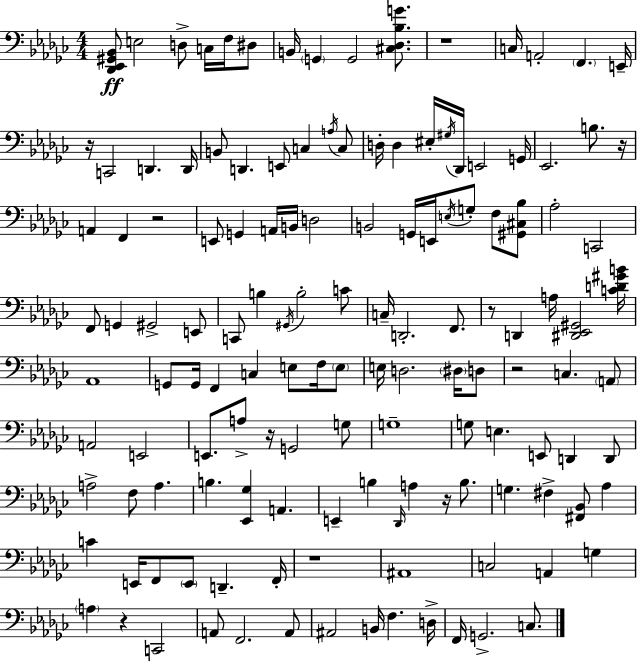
{
  \clef bass
  \numericTimeSignature
  \time 4/4
  \key ees \minor
  <des, ees, gis, bes,>8\ff e2 d8-> c16 f16 dis8 | b,16 \parenthesize g,4 g,2 <cis des bes g'>8. | r1 | c16 a,2-. \parenthesize f,4. e,16-- | \break r16 c,2 d,4. d,16 | b,8 d,4. e,8 c4 \acciaccatura { a16 } c8 | d16-. d4 eis16-. \acciaccatura { gis16 } des,16 e,2 g,16 | ees,2. b8. r16 | \break a,4 f,4 r2 | e,8 g,4 a,16 b,16 d2 | b,2 g,16 e,16 \acciaccatura { e16 } g8-. f8 <gis, cis bes>8 | aes2-. c,2 | \break f,8 g,4 gis,2-> e,8 | c,8 b4 \acciaccatura { gis,16 } b2-. c'8 | c16-- d,2.-. f,8. | r8 d,4 a16 <dis, ees, gis,>2 <c' d' gis' b'>16 | \break aes,1 | g,8 g,16 f,4 c4 e8 f16 \parenthesize e8 | e16 d2. \parenthesize dis16 d8 | r2 c4. \parenthesize a,8 | \break a,2 e,2 | e,8. a8-> r16 g,2 g8 | g1-- | g8 e4. e,8 d,4 d,8 | \break a2-> f8 a4. | b4. <ees, ges>4 a,4. | e,4-- b4 \grace { des,16 } a4 r16 b8. | g4. fis4-> <fis, bes,>8 aes4 | \break c'4 e,16 f,8 \parenthesize e,8 d,4.-- f,16-. | r1 | ais,1 | c2 a,4 g4 | \break \parenthesize a4 r4 c,2 | a,8 f,2. a,8 | ais,2 b,16 f4. d16-> | f,16 g,2.-> c8. | \break \bar "|."
}